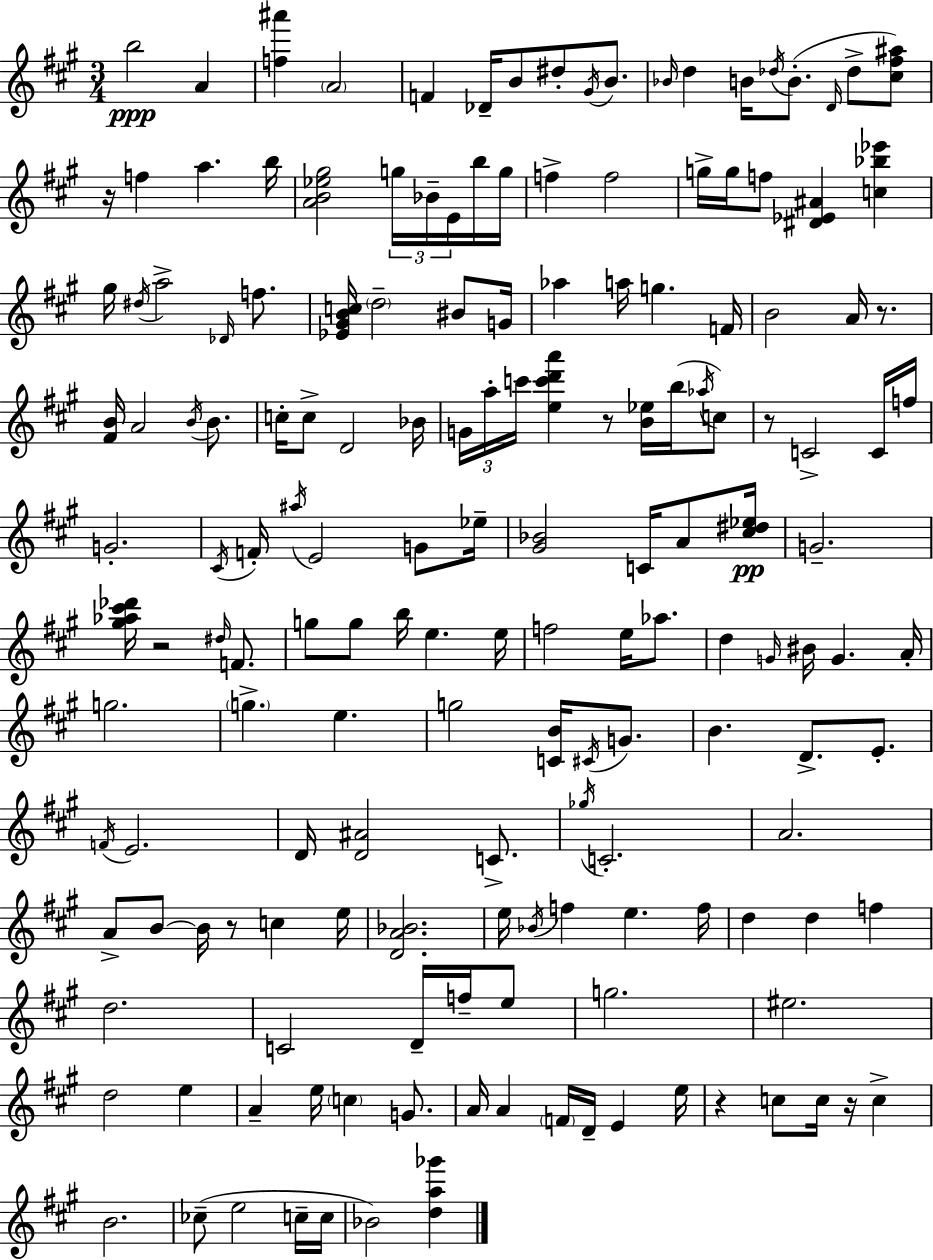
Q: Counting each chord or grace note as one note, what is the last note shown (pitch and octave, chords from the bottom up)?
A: [D5,A5,Gb6]